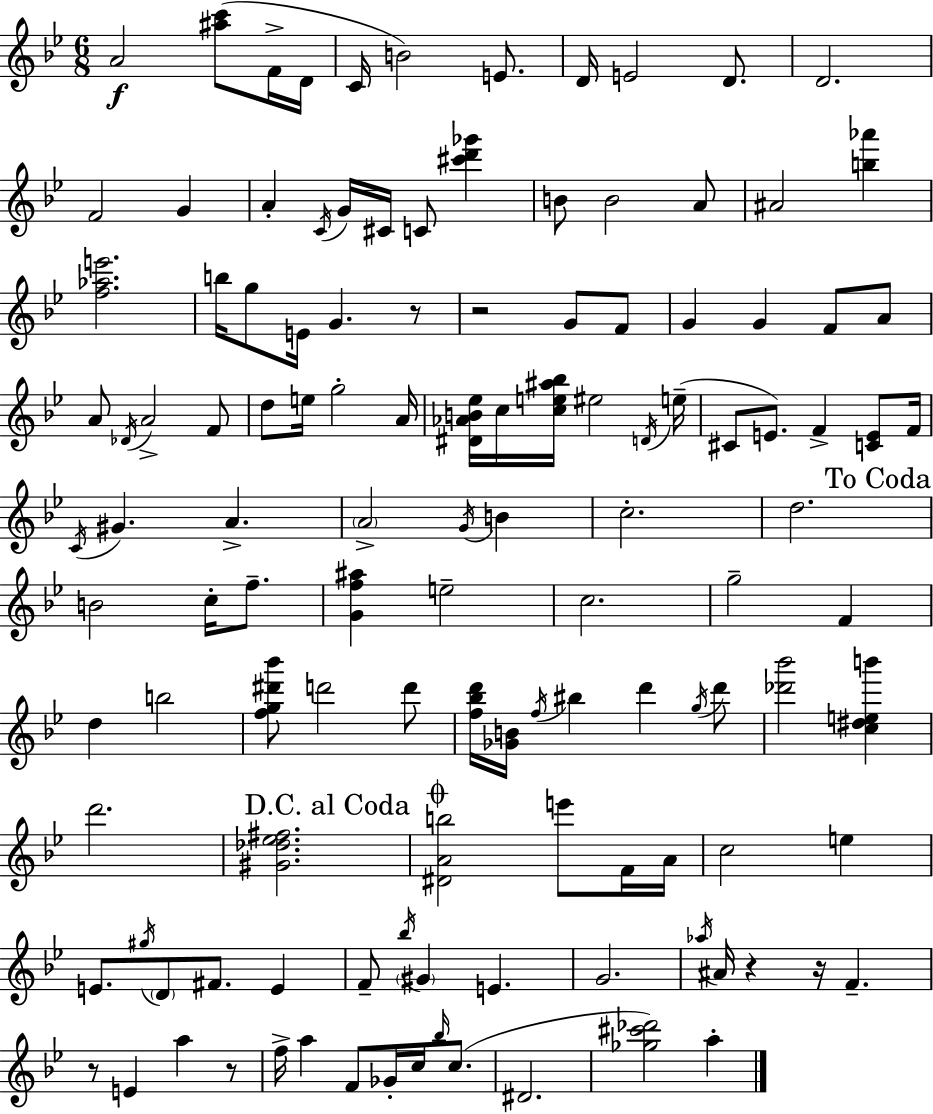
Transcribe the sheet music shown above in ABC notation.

X:1
T:
M:6/8
L:1/8
K:Gm
!f!A4 ([^ac'] !accent!F/2 D/2 | C/2 =B4) =E3/2 | D/2 =E4 D3/2 | D6 |
F4 G2 | .A2 {/C/2} G/2 ^C/2 =C [^c'd'_g']2 | =B =B4 A | ^A4 [=b_a']2 |
[f_a=e']6 | =b/2 g =E/2 G3 z | z4 G F | G2 G2 F A |
A {/_D/2} !accent!A4 F | d =e/2 .g4 A/2 | [^D_A=Be]/2 c/2 [c=e^a_b]/2 ^e4 {/=D/2} (!tenuto!=e/2 | ^C =E3/2) !accent!F2 [=C=E] F/2 |
{/C/2} ^G3 !accent!A3 | !accent!A4 {/G/2} =B2 | .c6 | d6 "^To Coda"|
=B4 .c/2 !tenuto!f3/2 | [Gf^a]2 !tenuto!=e4 | c6 | !tenuto!g4 F2 |
d2 =b4 | [fg^d'b'] =d'4 =d' | [fbd']/2 [_G=B]/2 {/f/2} ^b2 d'2 {/=g/2} d' | [_d'b']4 [c^d=e=b']2 |
d'6 | [^G_de^f]6 "^D.C. al Coda"| !coda![^DA=b]4 =e' F/2 A/2 | c4 =e2 |
=E3/2 {/^g/2} D ^F3/2 =E2 | !tenuto!F {/b/2} ^G2 =E3 | G6 | {/_a/2} ^A/2 z2 z/2 !tenuto!F3 |
z =E2 a2 z | !accent!f/2 a2 F ._G/2 c/2 {b/2} (c3/2 | ^D6 | [_g^c'_d']4) .a2 |]